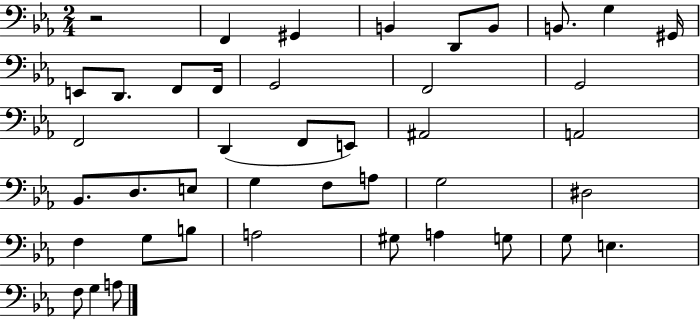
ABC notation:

X:1
T:
M:2/4
L:1/8
K:Eb clef=bass
z4 | F,,2 ^G,,2 | =B,,2 D,, =B,, | =B,,3/2 G,2 ^G,,/2 |
=E,, D,,3/2 F,, F,,/2 | G,,4 | F,,4 | G,,4 |
F,,4 | (D,,2 F,, =E,,) | ^A,,4 | =A,,4 |
B,,3/2 D,3/2 =E, | G,2 F, =A, | G,4 | ^D,4 |
F,2 G, =B, | =A,4 | ^G, =A,2 =G, | G, =E,3 |
F, G,2 =A, |]